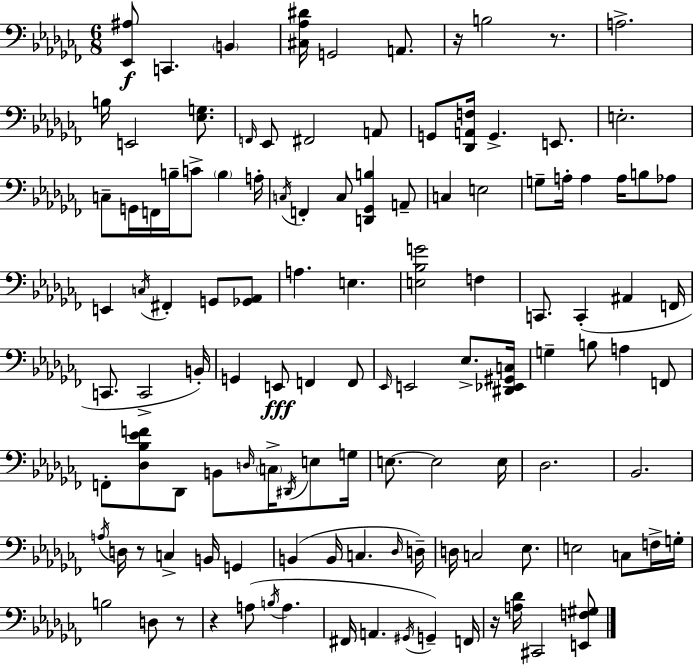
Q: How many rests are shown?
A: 6